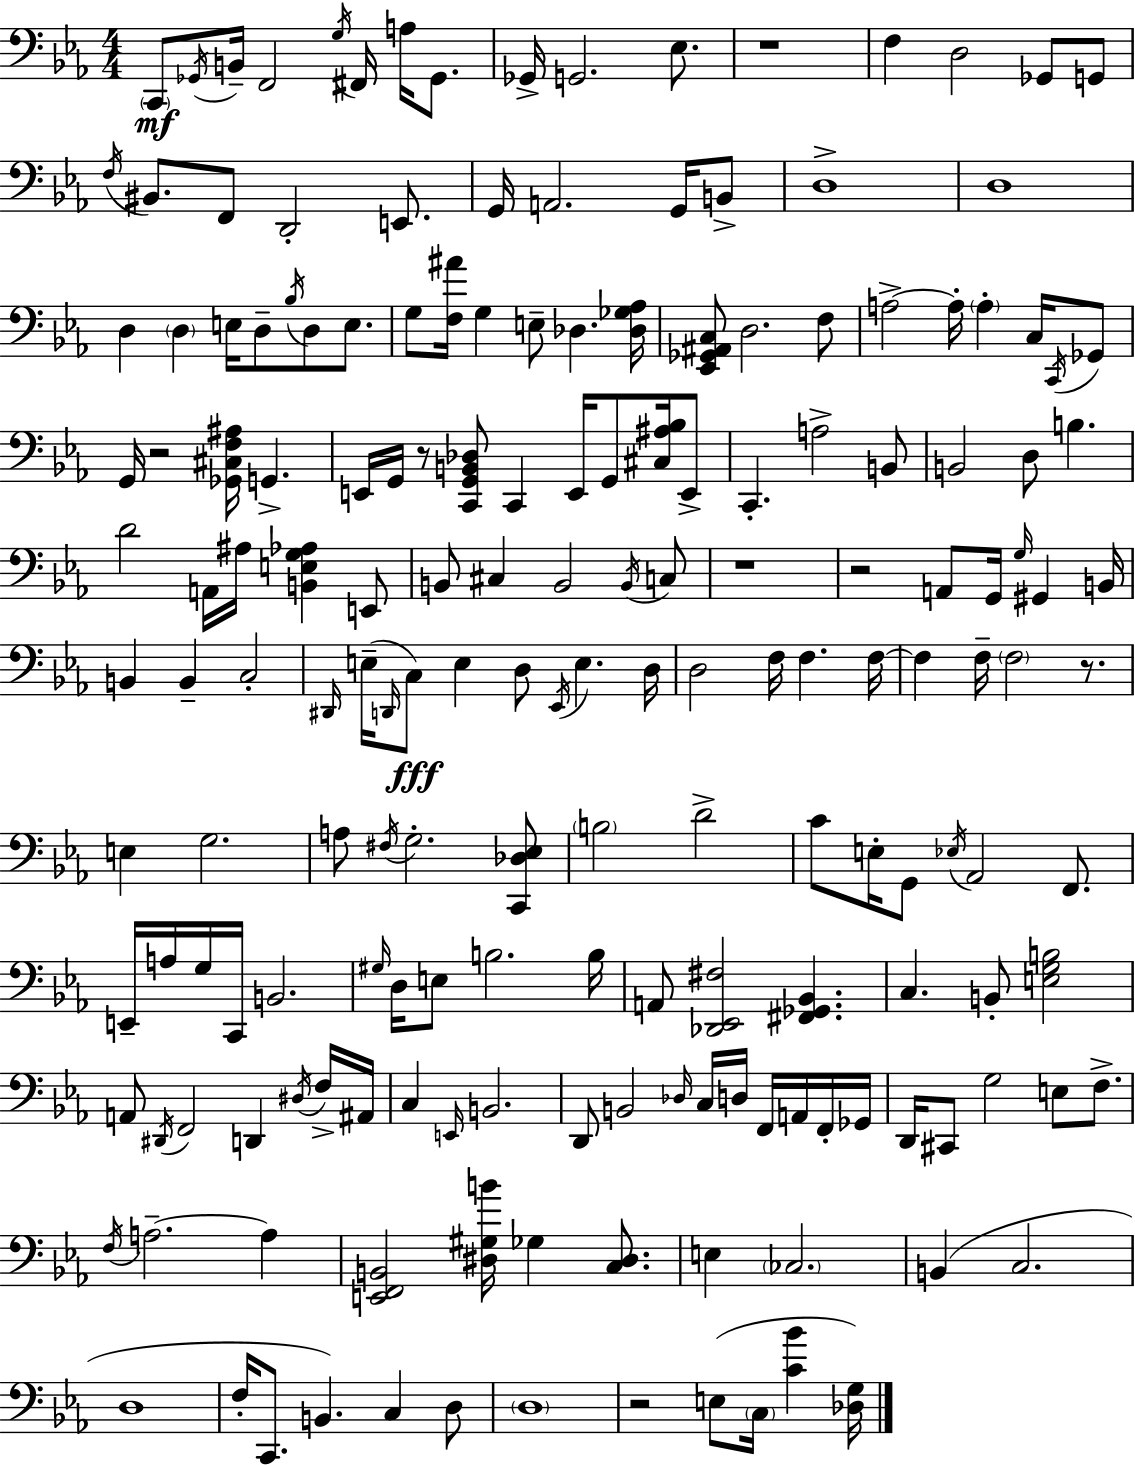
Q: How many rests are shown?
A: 7